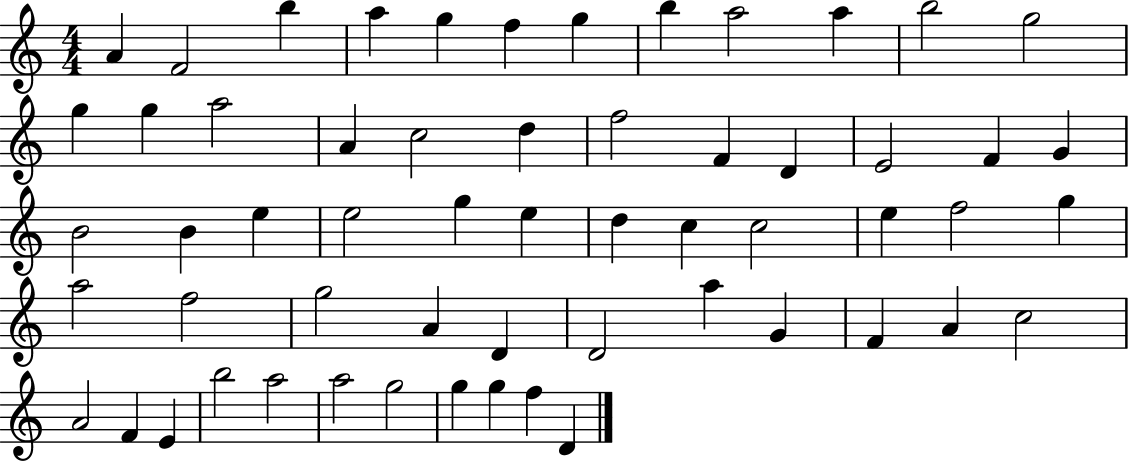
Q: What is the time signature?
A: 4/4